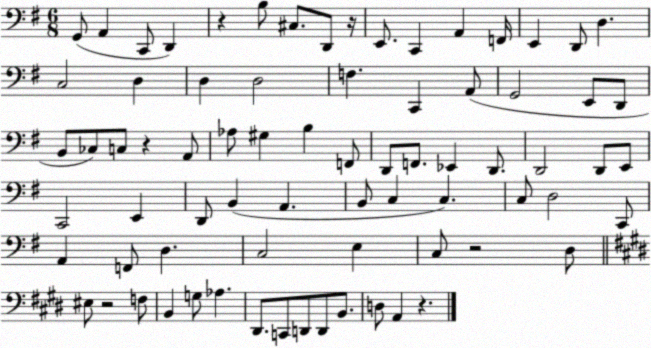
X:1
T:
M:6/8
L:1/8
K:G clef=bass
(G,, A,,2 C,, D,,2) | z2 B, ^C,3/2 D,, z/2 | E,,3/2 C,,2 A,,2 =F,,/2 | E,,2 D,, D,3 |
C,4 D,2 | D,2 D,4 | =F,3 C,,2 (A,, | G,,4 E,, D,, |
B,, _C,) =C, z2 A,, | _A, ^G,2 B,2 =F,, | D,, =F,,3/2 _E,,2 D,,3/2 | D,,4 D,, E,, |
C,,4 E,,2 | D,, (B,,2 A,,3 | B,, C,2 C,3) | C, D,4 C,, |
A,,2 =F,, D,3 | C,4 E,2 | C, z4 D, ||
K:E clef=bass
^E, z4 =F, | B,,2 =G, _A,3 | D,,3/2 =C,, =D,, =D,, B,,3/2 | =D, A,,2 z3 |]